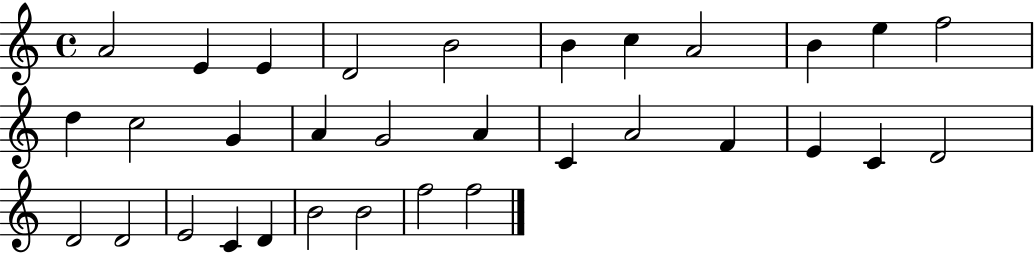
X:1
T:
M:C
L:1/8
K:C
A4 E2 E2 | D4 B4 | B2 c2 A4 | B2 e2 f4 |
d2 c4 G2 | A2 G4 A2 | C2 A4 F2 | E2 C2 D4 |
D4 D4 | E4 C2 D2 | B4 B4 | f4 f4 |]